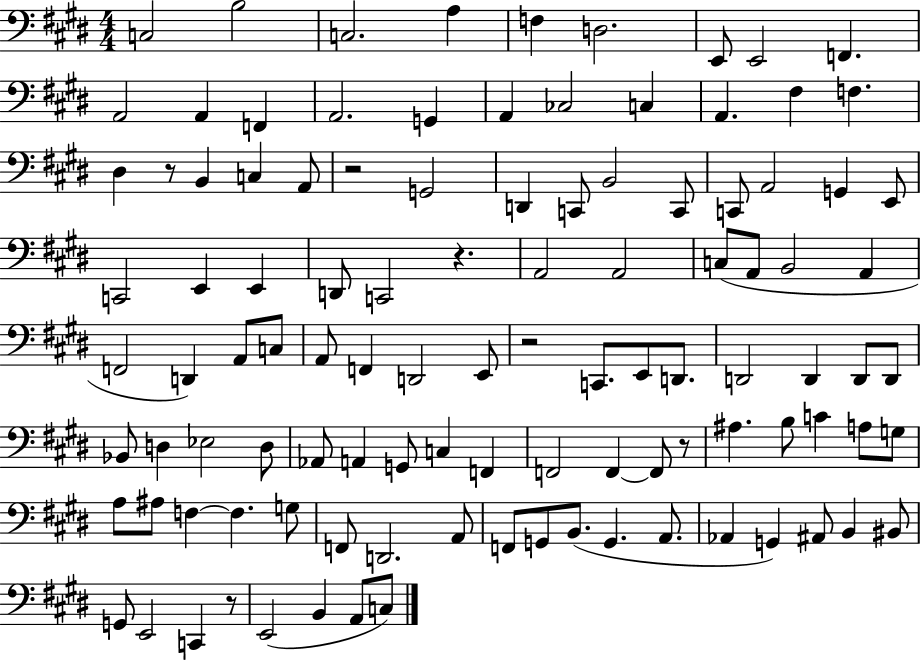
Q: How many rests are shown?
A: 6